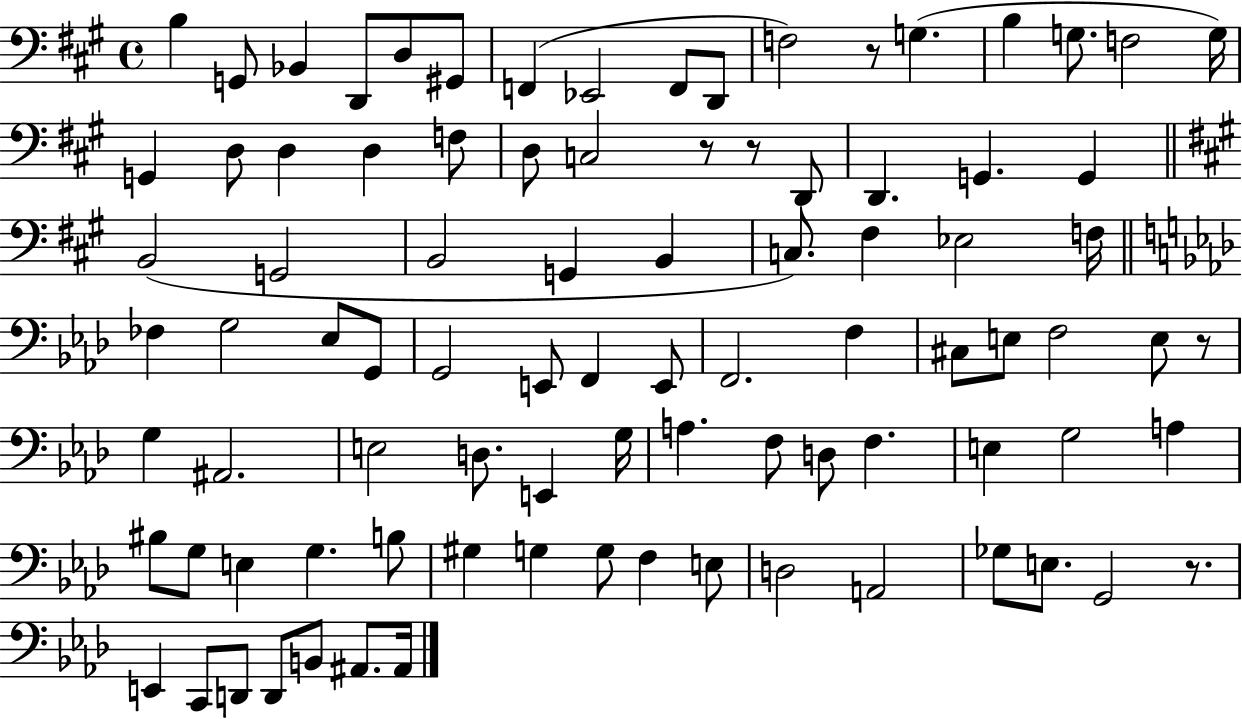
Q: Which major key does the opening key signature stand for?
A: A major